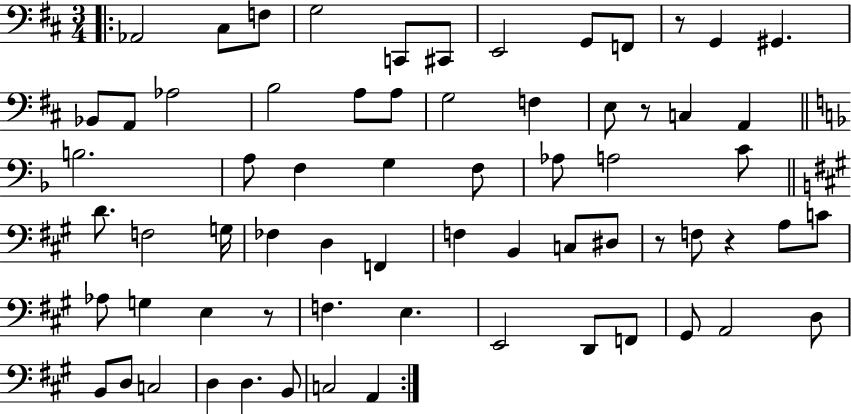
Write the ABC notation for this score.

X:1
T:
M:3/4
L:1/8
K:D clef=bass
|: _A,,4 C, =F, | G,4 =C,, ^C,, | E,,4 G,, =F,, | z G,,2 ^G,,3 |
_B,, A,, _A,4 | B,4 A, A, | G,4 =F,2 | E, z =C,2 A,,2 ||
K:F clef=bass
=B,6 | A, F,2 G,2 F, | _A, =A,4 C ||
K:A clef=bass
D3/2 =F,4 =G,/2 | _F,2 D,2 =F,,2 | =F,2 B,,2 =C, ^D, | z =F, z2 A, =C |
_A, =G,2 E,2 z | =F,3 E,3 | E,,4 D,, =F,, | G,, A,,4 D, |
B,, D, =C,4 | D,2 D,3 B,, | =C,4 A,,2 :|